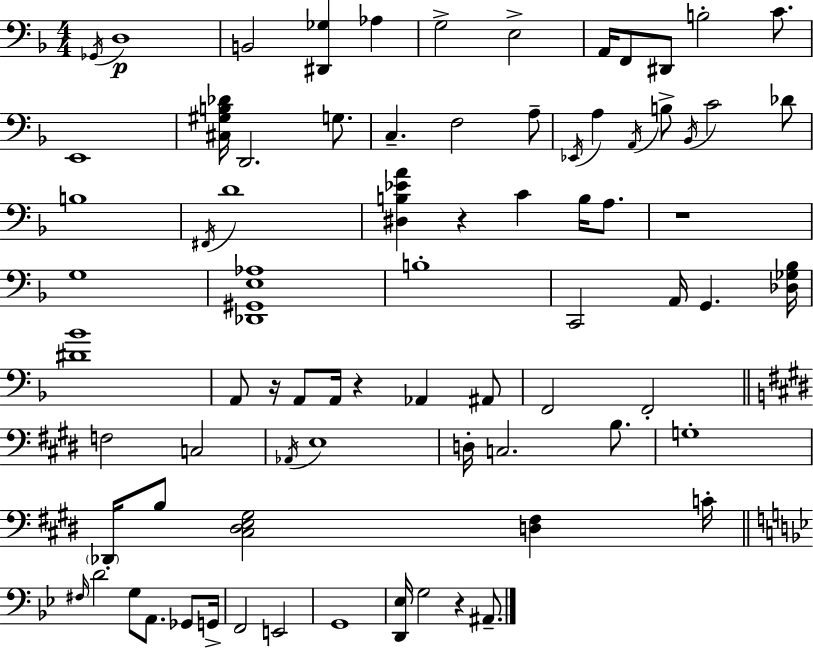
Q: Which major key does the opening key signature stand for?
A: F major